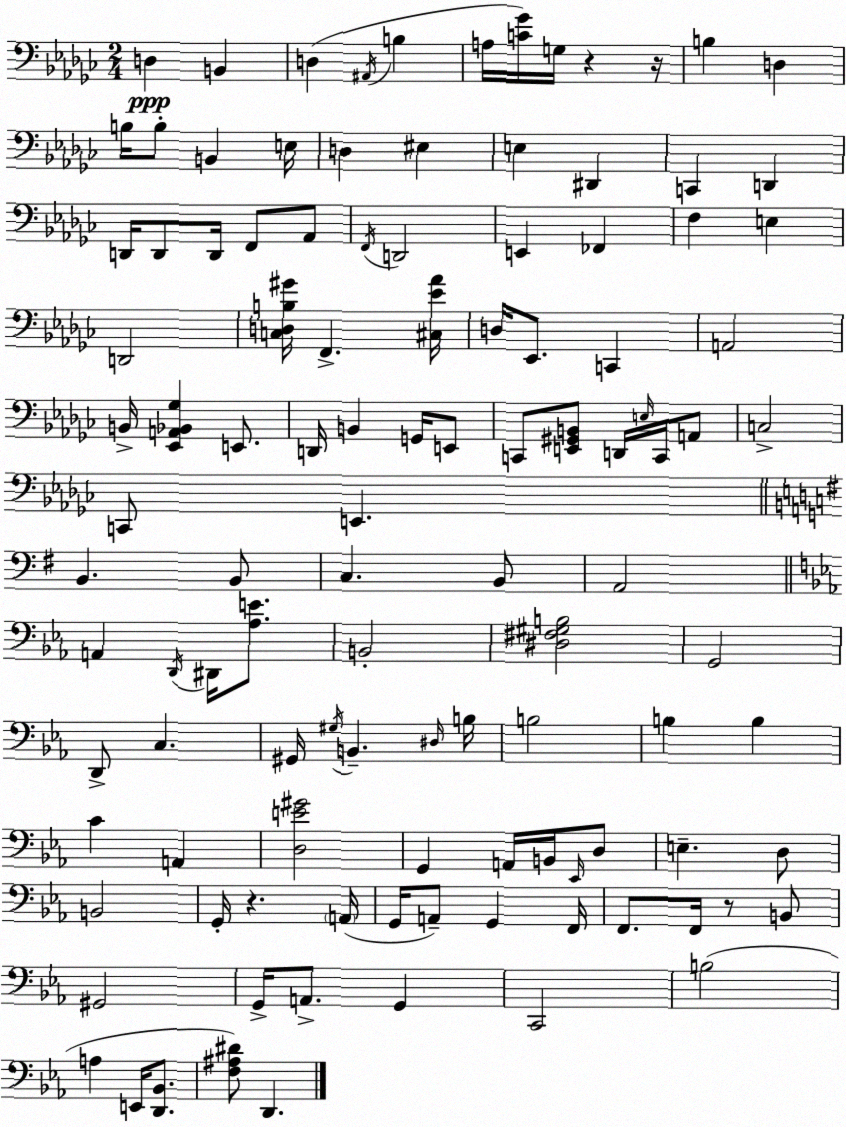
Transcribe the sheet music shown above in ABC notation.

X:1
T:
M:2/4
L:1/8
K:Ebm clef=bass
!ppp!=D,2 =B,,2 | (=D,2 {/^A,,/2} =B,2 | =A,/2 [=CG]/2) =G,/2 z2 z/2 | =B,2 =D,2 |
=B,/2 .=B, =B,,2 =E,/2 | =D,2 ^E,2 | =E,2 ^D,,2 | =C,,2 =D,,2 |
=D,,/2 =D,, =D,,/2 F,, A,, | {/F,,/2} =D,,4 | =E,,2 _F,,2 | F,2 =E,2 |
=D,,4 | [=C,=D,=B,^G]/2 !accent!F,,3 [^C,EA]/2 | =D,/2 E,,3/2 =C,,2 | =A,,4 |
!accent!=B,,/2 [E,,=A,,_B,,G,]2 =E,,3/2 | =D,,/2 =B,,2 =G,,/2 =E,, | =C,, [=E,,^G,,=B,,] =D,,/2 {=E,/2} =C,,/2 =A,, | !accent!=C,4 |
=C,, =E,,3 ||
K:Em clef=bass
B,,3 B,, | C,3 B,, | A,,4 ||
K:Cm clef=bass
=A,,2 {/D,,/2} ^D,,/2 [_A,=E]3/2 | .=B,,4 | [^D,^F,^G,=B,]4 | G,,4 |
!accent!D,, C,3 | ^G,,/2 {/^G,/2} !tenuto!=B,,3 {^D,/2} =B,/2 | =B,4 | =B,2 =B,2 |
C2 =A,,2 | [D,=E^G]4 | G,,2 =A,,/2 =B,,/2 {E,,/2} D, | !tenuto!=E,3 D, |
=B,,4 | .G,,/2 z3 (=A,,/2 | G,,/2 !tenuto!=A,,) G,,2 F,,/2 | F,,3/2 F,,/2 z =B,, |
^G,,4 | !accent!G,,/2 !accent!=A,,3/2 G,,2 | C,,4 | (=B,4 |
=A,2 =E,,/2 [D,,B,,]3/2 | [F,^A,^D]) =D,,3 |]